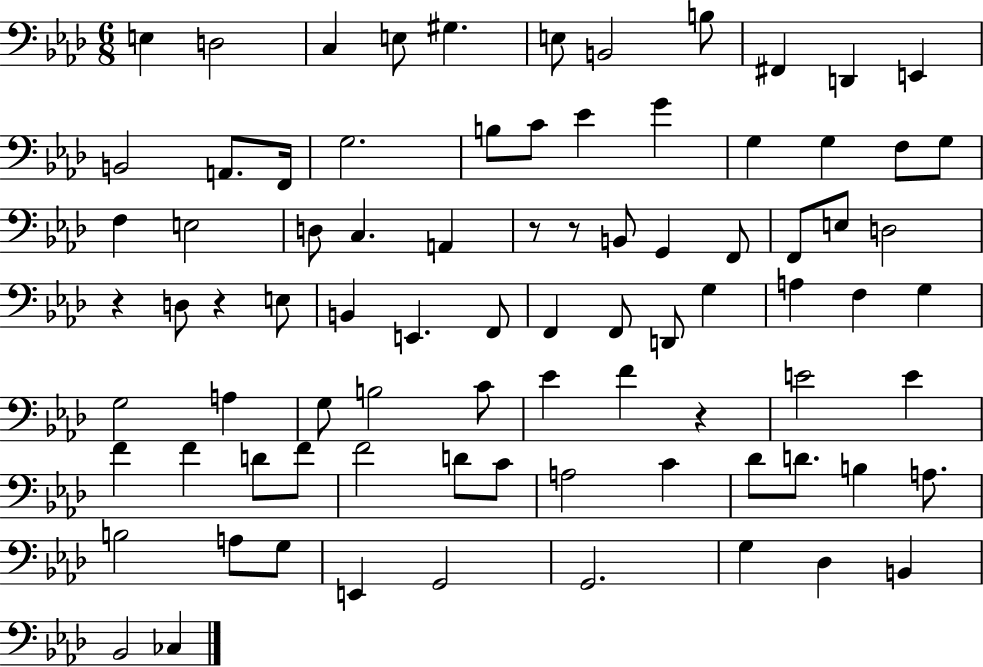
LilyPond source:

{
  \clef bass
  \numericTimeSignature
  \time 6/8
  \key aes \major
  e4 d2 | c4 e8 gis4. | e8 b,2 b8 | fis,4 d,4 e,4 | \break b,2 a,8. f,16 | g2. | b8 c'8 ees'4 g'4 | g4 g4 f8 g8 | \break f4 e2 | d8 c4. a,4 | r8 r8 b,8 g,4 f,8 | f,8 e8 d2 | \break r4 d8 r4 e8 | b,4 e,4. f,8 | f,4 f,8 d,8 g4 | a4 f4 g4 | \break g2 a4 | g8 b2 c'8 | ees'4 f'4 r4 | e'2 e'4 | \break f'4 f'4 d'8 f'8 | f'2 d'8 c'8 | a2 c'4 | des'8 d'8. b4 a8. | \break b2 a8 g8 | e,4 g,2 | g,2. | g4 des4 b,4 | \break bes,2 ces4 | \bar "|."
}